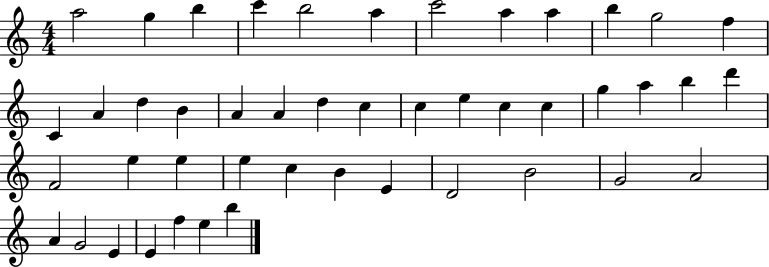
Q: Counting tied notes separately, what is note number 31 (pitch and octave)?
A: E5